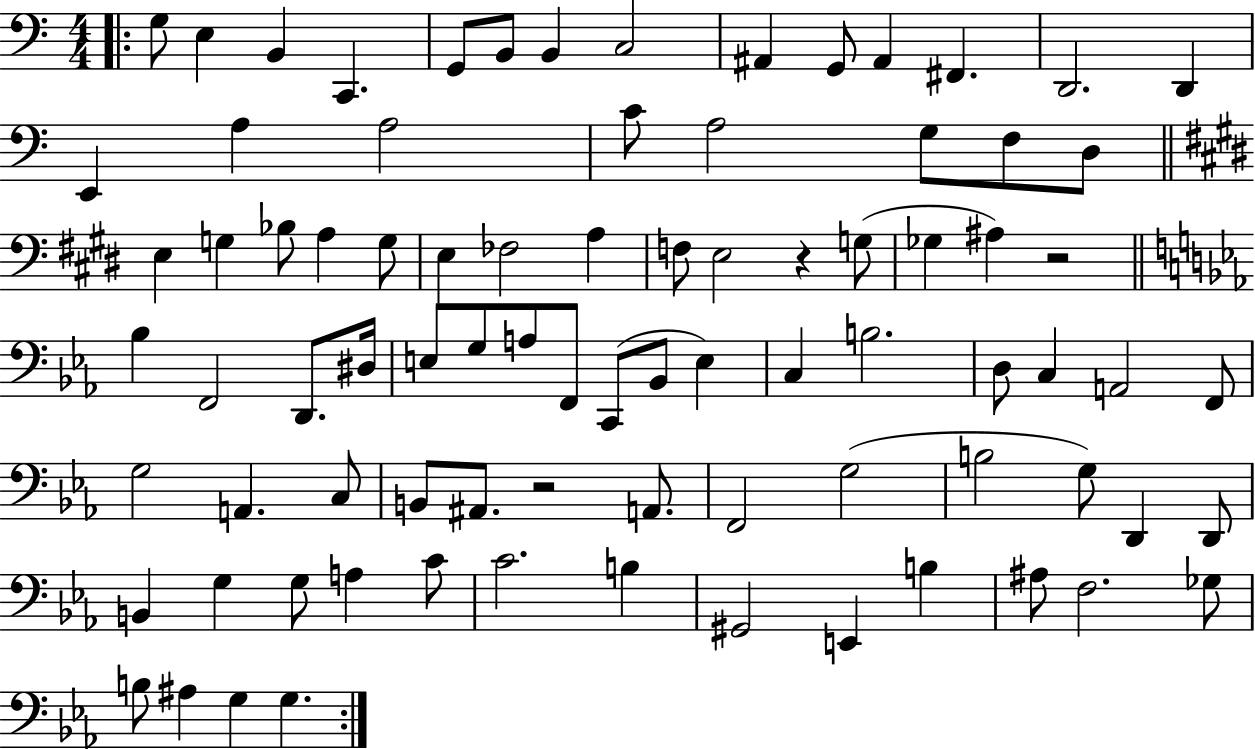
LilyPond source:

{
  \clef bass
  \numericTimeSignature
  \time 4/4
  \key c \major
  \repeat volta 2 { \bar ".|:" g8 e4 b,4 c,4. | g,8 b,8 b,4 c2 | ais,4 g,8 ais,4 fis,4. | d,2. d,4 | \break e,4 a4 a2 | c'8 a2 g8 f8 d8 | \bar "||" \break \key e \major e4 g4 bes8 a4 g8 | e4 fes2 a4 | f8 e2 r4 g8( | ges4 ais4) r2 | \break \bar "||" \break \key ees \major bes4 f,2 d,8. dis16 | e8 g8 a8 f,8 c,8( bes,8 e4) | c4 b2. | d8 c4 a,2 f,8 | \break g2 a,4. c8 | b,8 ais,8. r2 a,8. | f,2 g2( | b2 g8) d,4 d,8 | \break b,4 g4 g8 a4 c'8 | c'2. b4 | gis,2 e,4 b4 | ais8 f2. ges8 | \break b8 ais4 g4 g4. | }
}